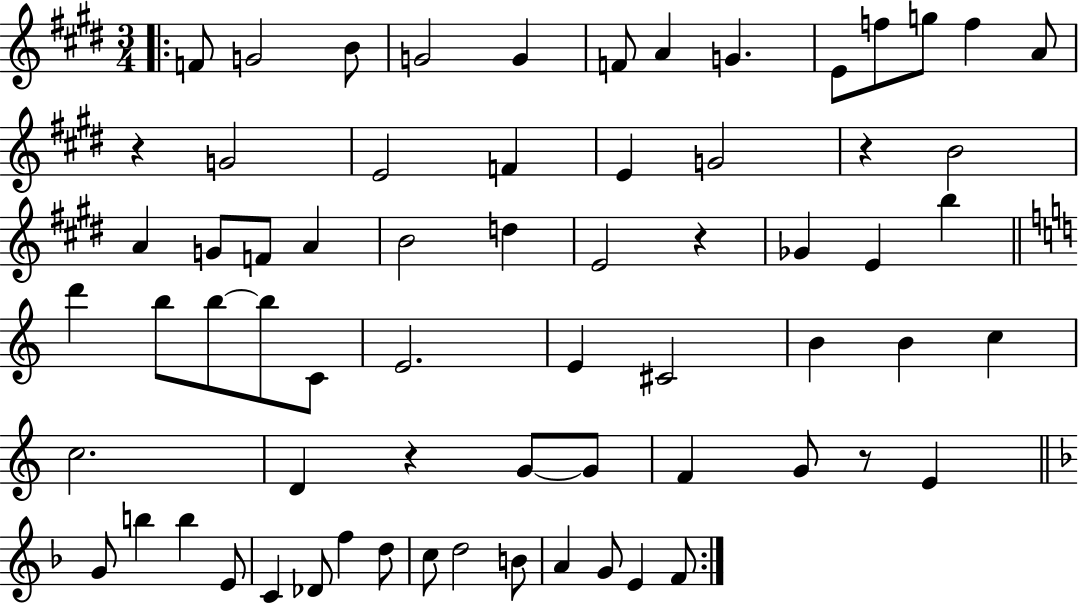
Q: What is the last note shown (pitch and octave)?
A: F4